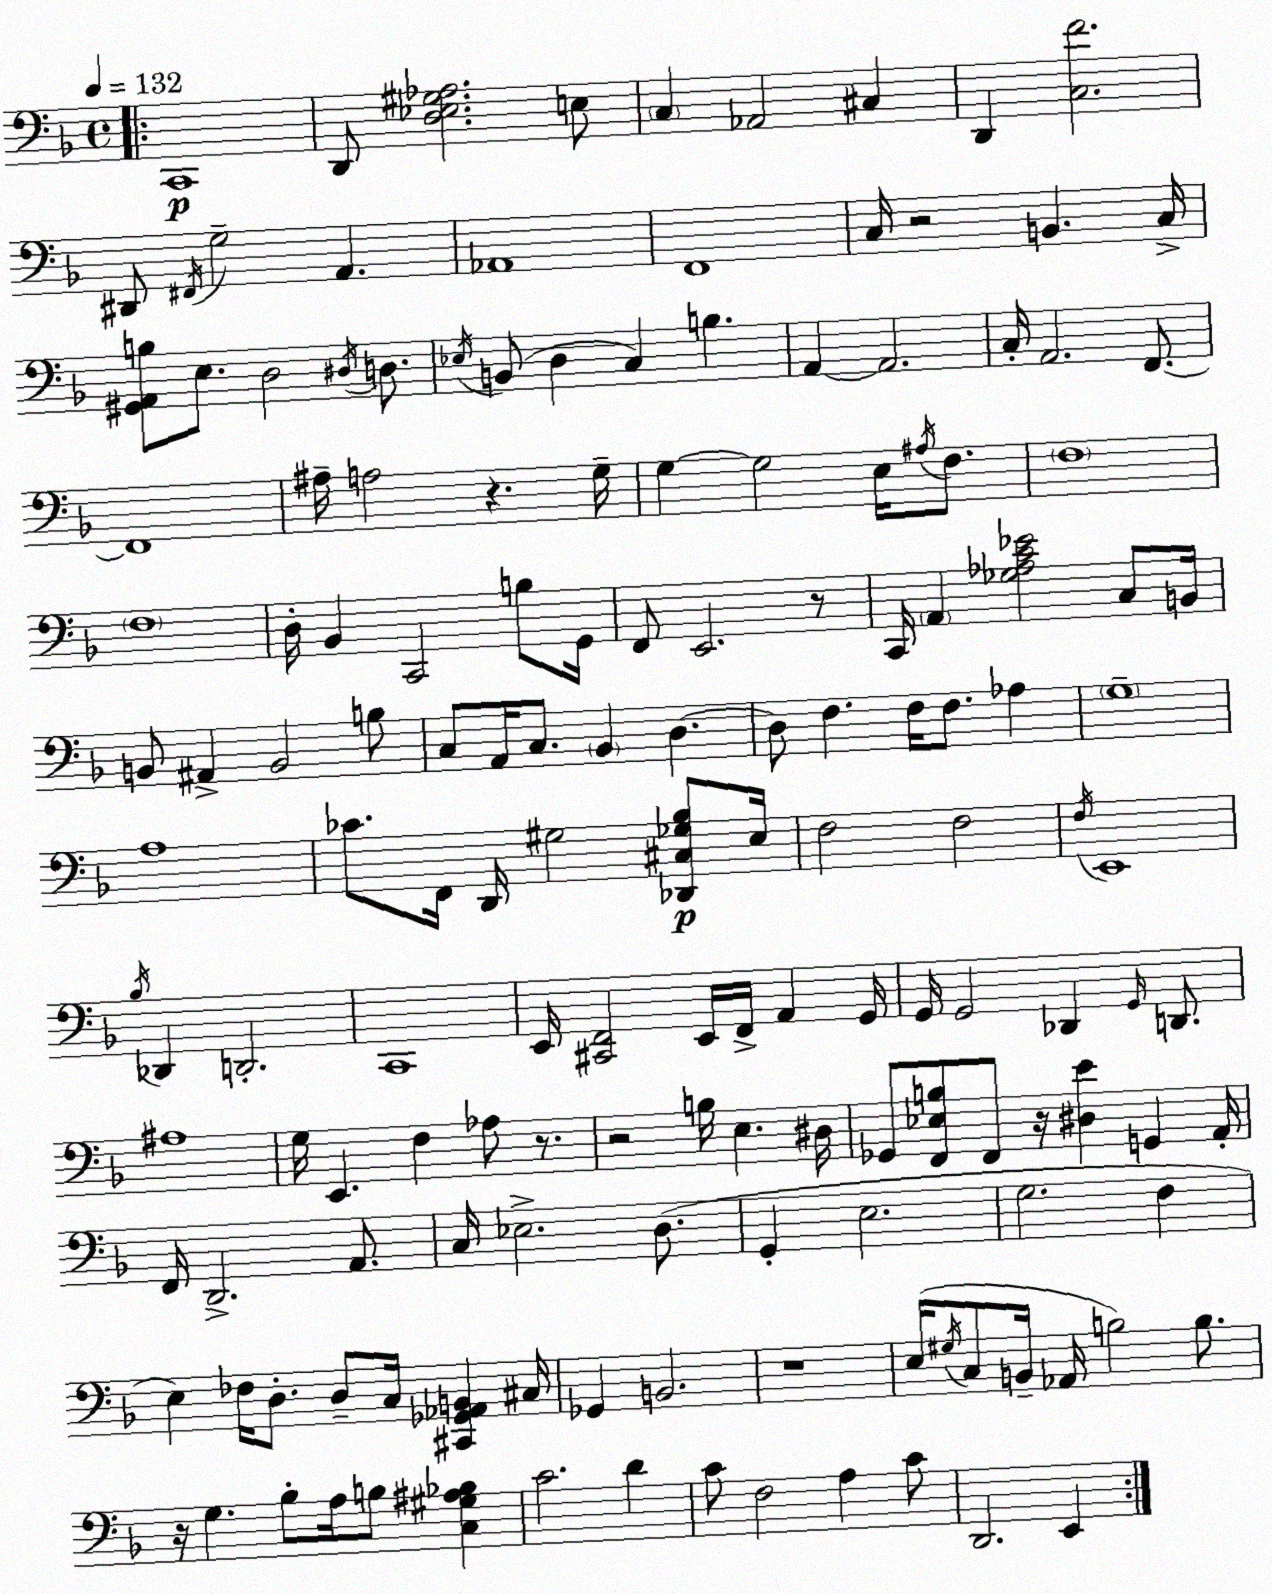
X:1
T:
M:C
L:1/8
Q:1/4=132
K:F clef=bass
|: !p!C,,8 | D,, [D,_E,^G,_A,]6 =E, | C,2 _A,,4 ^C,2 | D,,2 [C,F]6 |
^D,, {/^F,,/2} !tenuto!G,4 A,,3 | _A,,8 | F,,8 | C,/2 z4 =B,,3 !accent!C,/2 |
[^G,,A,,=B,] E,3/2 D,4 {/^D,/2} =D,3/2 | {/_E,/2} (=B,, D,2 C,2) =B,3 | A,,2- A,,6 | .C,/2 A,,6 F,,3/2- |
F,,8 | !tenuto!^A,/2 =A,4 z3 !tenuto!G,/2 | G,2- G,4 E,/2 {/^A,/2} F,3/2 | F,8 |
F,8 | .D,/2 B,,2 C,,4 =B, G,,/2 | F,, E,,6 z | C,,/2 A,,2 [_G,_A,C_E]4 C, =B,,/2 |
=B,, !accent!^A,,2 =B,,4 =B, | C, A,,/2 C,3/2 B,,2 D,3- | D, F,3 F,/2 F,3/2 _A,2 | !tenuto!G,8 |
A,8 | _C3/2 F,,/2 D,,/2 ^G,4 !p![_D,,^C,_G,B,] E,/2 | F,4 F,4 | {/F,/2} E,,8 |
{/B,/2} _D,,2 .=D,,6 | C,,8 | E,,/2 [^C,,F,,]4 E,,/2 !accent!F,,/2 A,,2 G,,/2 | G,,/2 G,,4 _D,,2 {G,,/2} =D,,3/2 |
^A,8 | G,/2 E,,3 F,2 _A, z3/2 | z4 =B,/2 E,3 ^D,/2 | _G,, [F,,_E,=B,] F,, z/2 [^D,=E]2 =G,,2 .A,,/2 |
F,,/2 !accent!D,,6 A,,3/2 | C,/2 !accent!_E,6 (D,3/2 | .G,,2 E,6 | G,6 F,2 |
E,2) _F,/2 .D,3/2 !tenuto!D, C,/2 [^C,,_G,,_A,,=B,,]2 ^C,/2 | _G,,2 =B,,6 | z8 | (E,/2 {/^G,/2} C, !tenuto!=B,,/2 _A,,/2 =B,4) =B,3/2 |
z/2 G,3 .B, A,/2 =B, [C,^G,^A,_B,]2 | C6 D2 | C F,4 A,2 C | D,,6 E,,2 :|